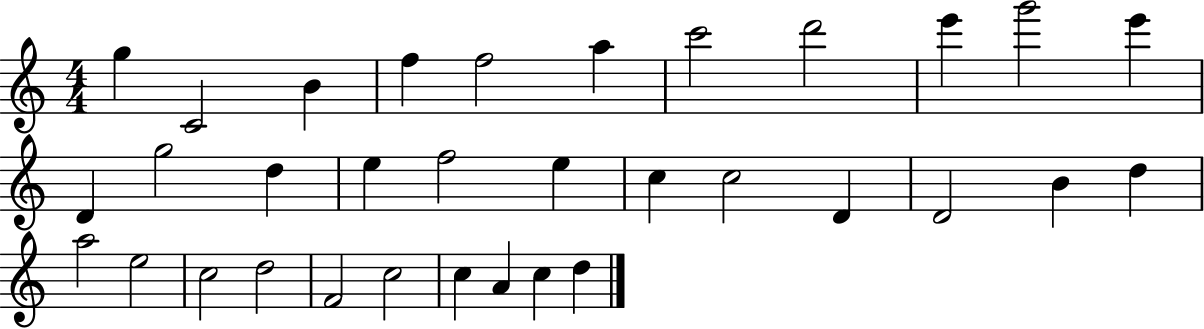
{
  \clef treble
  \numericTimeSignature
  \time 4/4
  \key c \major
  g''4 c'2 b'4 | f''4 f''2 a''4 | c'''2 d'''2 | e'''4 g'''2 e'''4 | \break d'4 g''2 d''4 | e''4 f''2 e''4 | c''4 c''2 d'4 | d'2 b'4 d''4 | \break a''2 e''2 | c''2 d''2 | f'2 c''2 | c''4 a'4 c''4 d''4 | \break \bar "|."
}